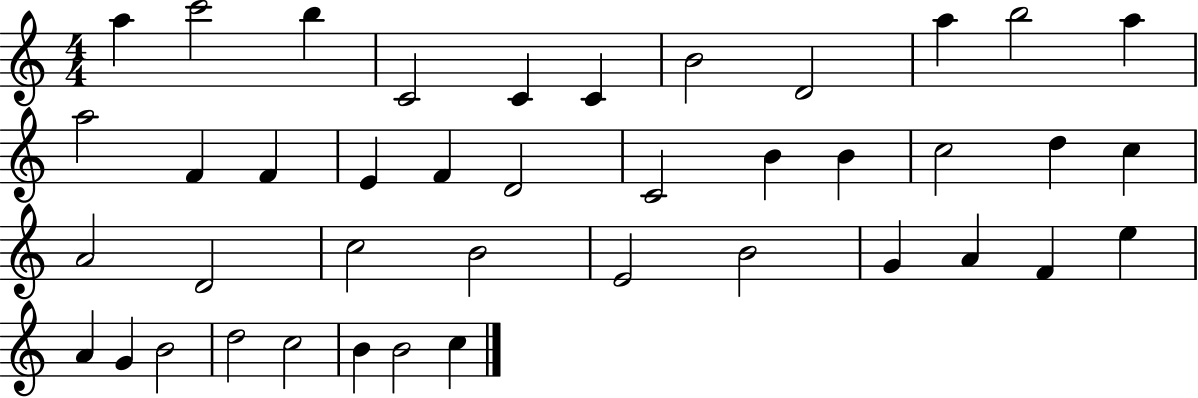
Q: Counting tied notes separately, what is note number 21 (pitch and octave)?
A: C5